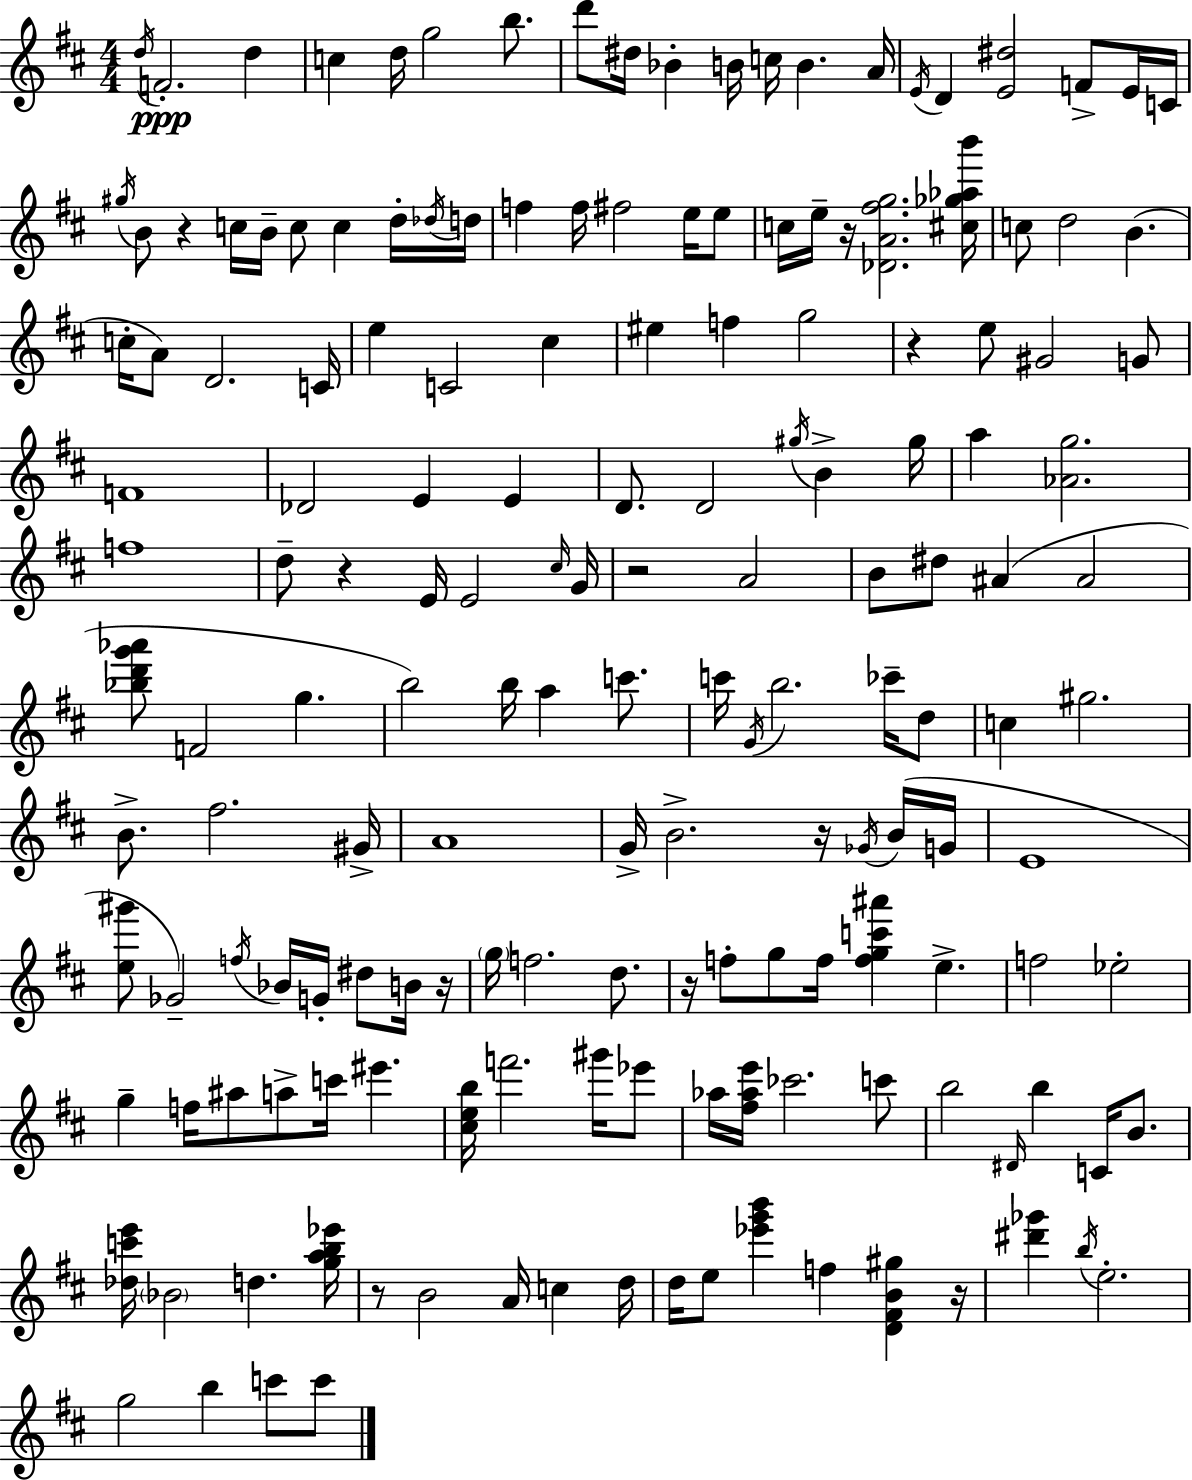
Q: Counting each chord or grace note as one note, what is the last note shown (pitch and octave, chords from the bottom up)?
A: C6